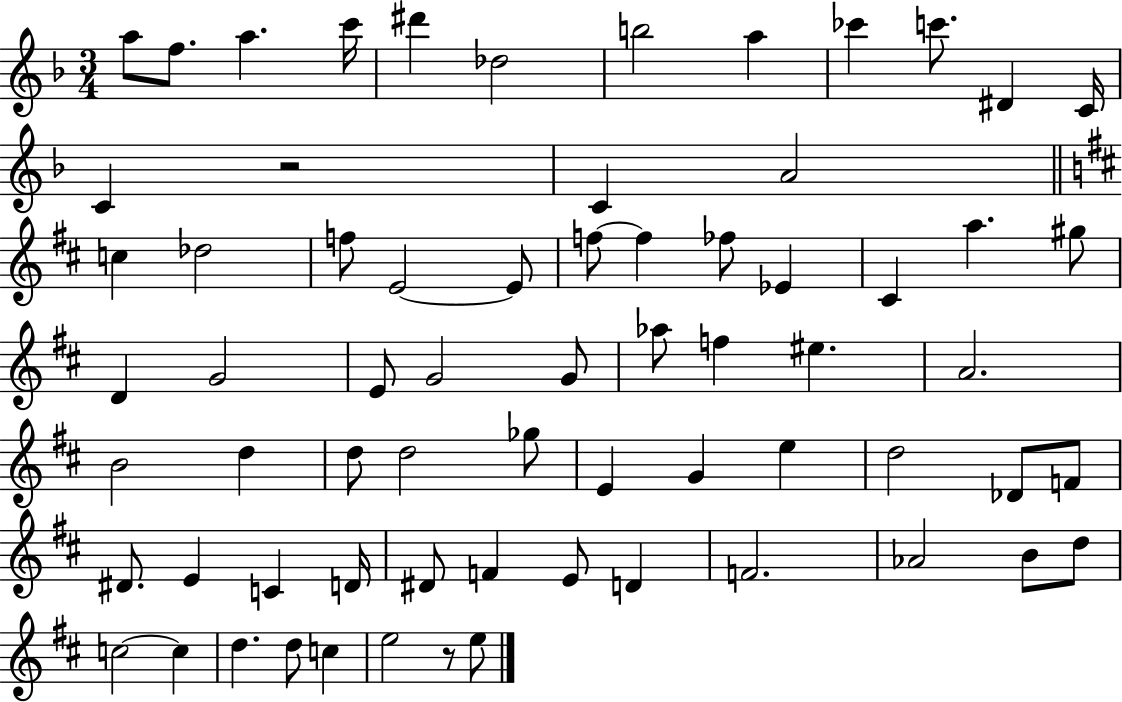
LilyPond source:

{
  \clef treble
  \numericTimeSignature
  \time 3/4
  \key f \major
  a''8 f''8. a''4. c'''16 | dis'''4 des''2 | b''2 a''4 | ces'''4 c'''8. dis'4 c'16 | \break c'4 r2 | c'4 a'2 | \bar "||" \break \key b \minor c''4 des''2 | f''8 e'2~ e'8 | f''8~ f''4 fes''8 ees'4 | cis'4 a''4. gis''8 | \break d'4 g'2 | e'8 g'2 g'8 | aes''8 f''4 eis''4. | a'2. | \break b'2 d''4 | d''8 d''2 ges''8 | e'4 g'4 e''4 | d''2 des'8 f'8 | \break dis'8. e'4 c'4 d'16 | dis'8 f'4 e'8 d'4 | f'2. | aes'2 b'8 d''8 | \break c''2~ c''4 | d''4. d''8 c''4 | e''2 r8 e''8 | \bar "|."
}